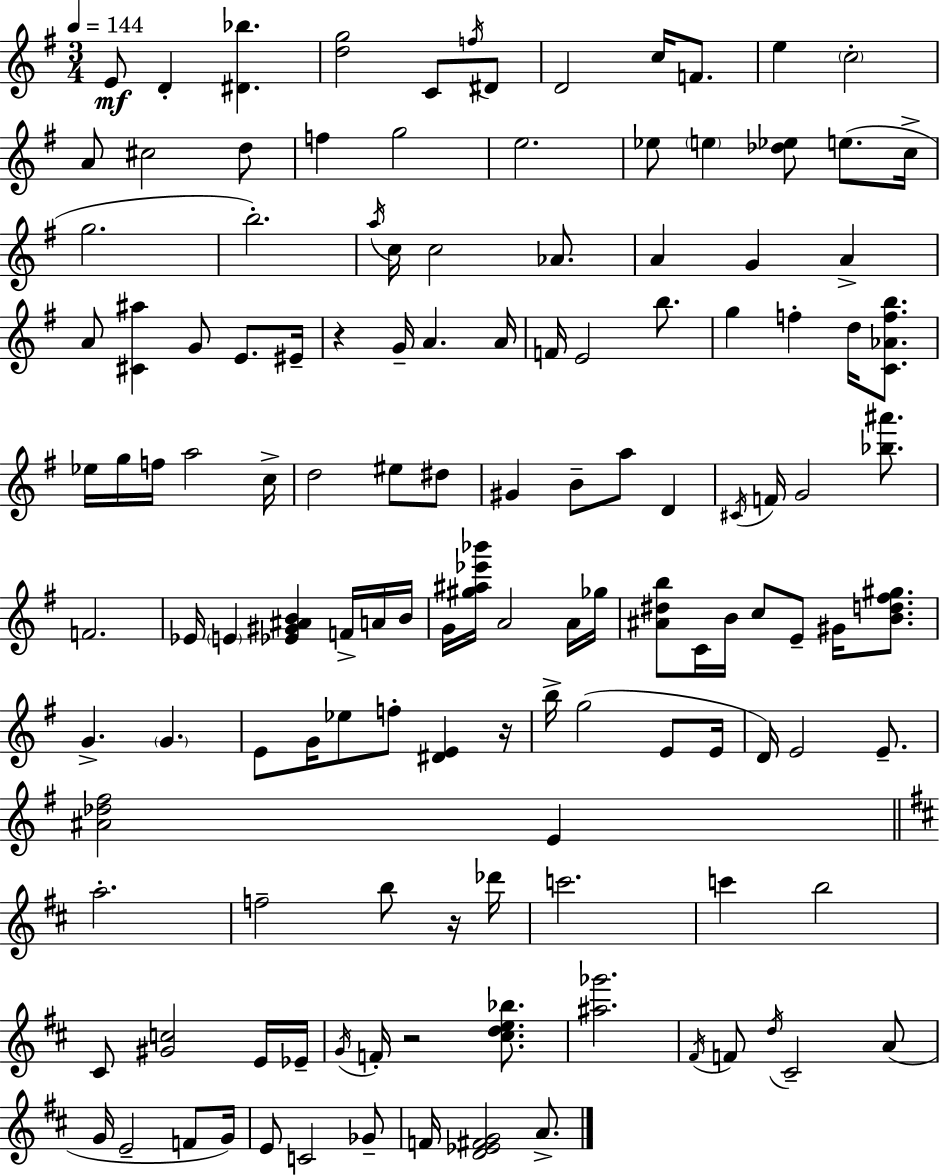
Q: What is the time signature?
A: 3/4